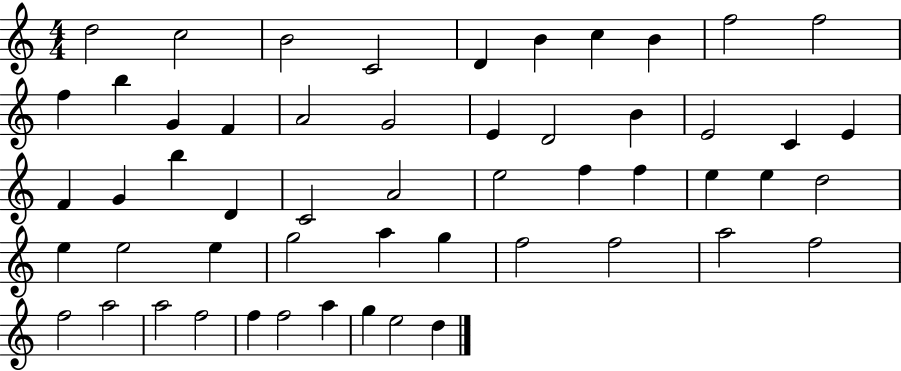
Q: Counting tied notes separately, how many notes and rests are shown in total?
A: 54